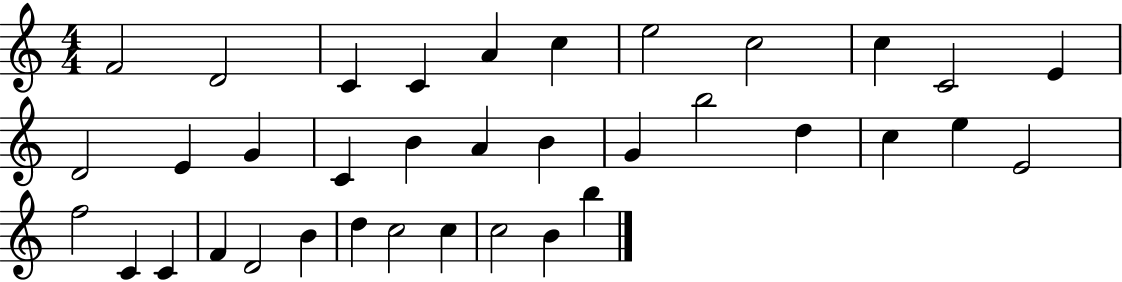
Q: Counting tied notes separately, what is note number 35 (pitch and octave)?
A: B4